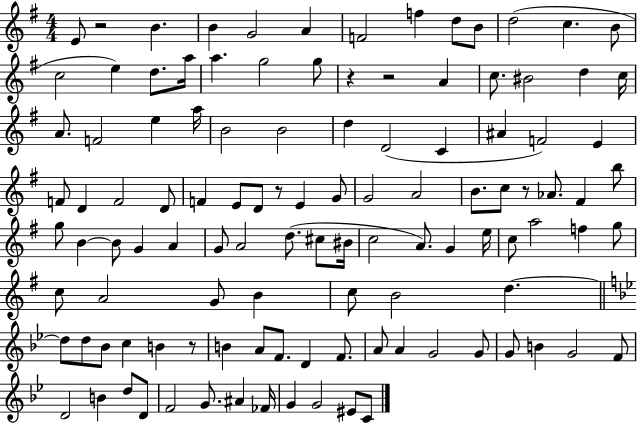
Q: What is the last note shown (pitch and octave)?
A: C4